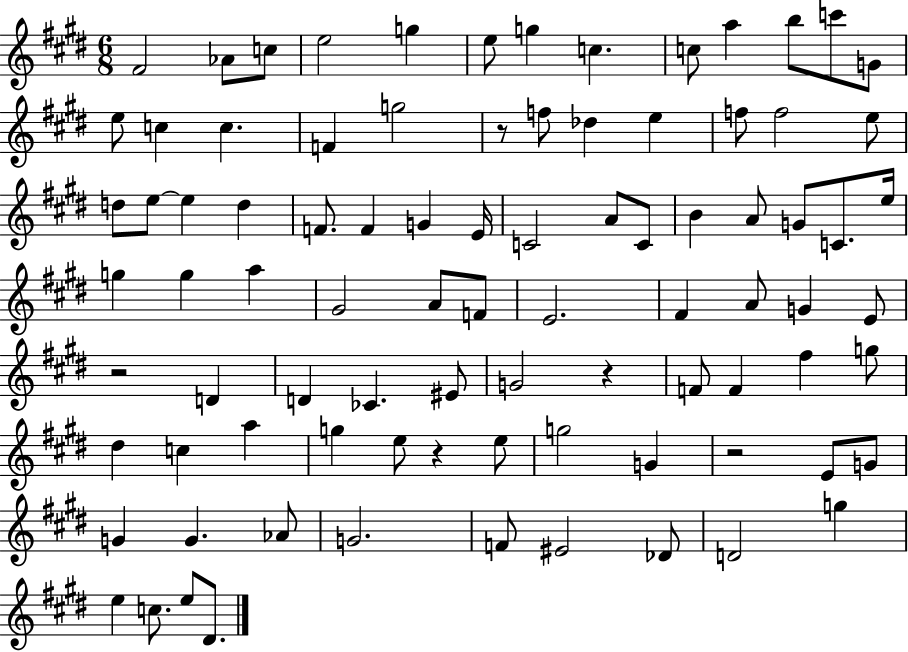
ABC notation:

X:1
T:
M:6/8
L:1/8
K:E
F4 _A =c | e4 =g2 | e =g2 =c3 | =c a2 b =c' =G |
e =c2 =c3 | =F2 =g4 | z =f _d2 e2 | =f =f4 e |
=d e- e2 =d2 | =F3/2 =F2 =G2 E/2 | =C4 A =C | B2 A =G =C3/2 e/2 |
=g2 =g2 a2 | G4 A =F | E6 | F2 A =G2 E |
z4 =D2 | =D2 _C3 ^E | =G4 z2 | =F =F2 ^f2 =g |
d2 =c2 a2 | =g2 e z2 e | =g4 =G2 | z4 E =G |
=G2 =G3 _A | =G6 | =F ^E4 _D | =D4 =g2 |
e2 =c3/2 e D3/2 |]